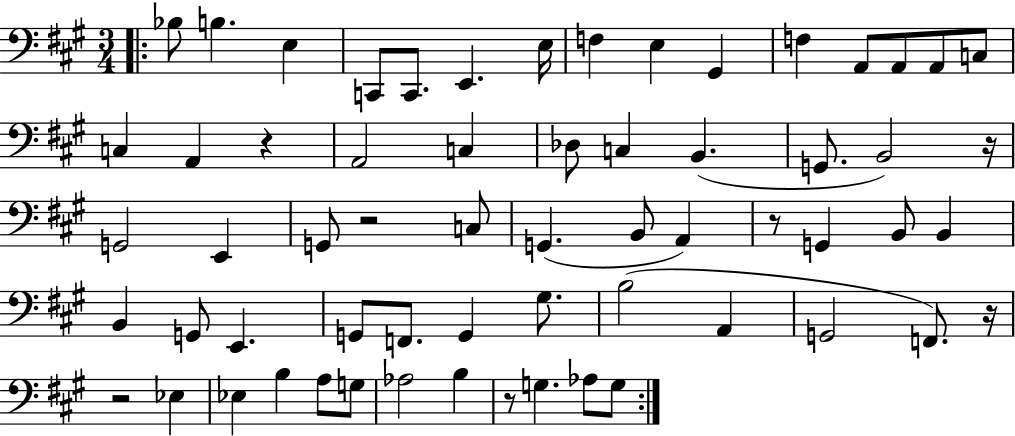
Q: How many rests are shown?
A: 7